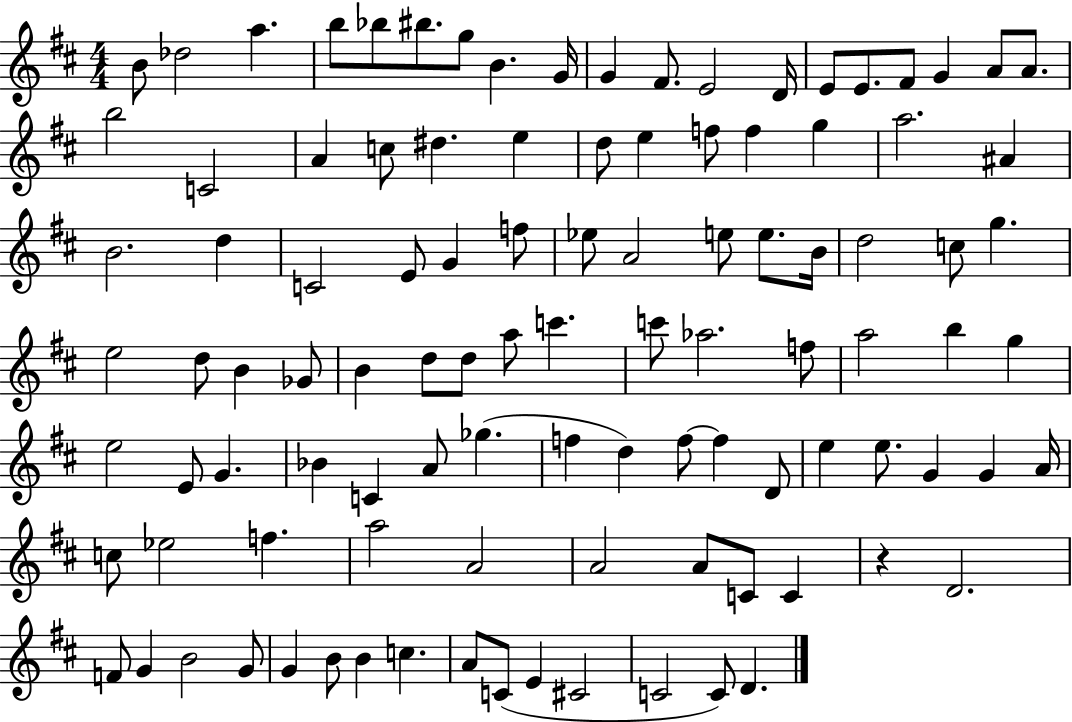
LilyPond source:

{
  \clef treble
  \numericTimeSignature
  \time 4/4
  \key d \major
  b'8 des''2 a''4. | b''8 bes''8 bis''8. g''8 b'4. g'16 | g'4 fis'8. e'2 d'16 | e'8 e'8. fis'8 g'4 a'8 a'8. | \break b''2 c'2 | a'4 c''8 dis''4. e''4 | d''8 e''4 f''8 f''4 g''4 | a''2. ais'4 | \break b'2. d''4 | c'2 e'8 g'4 f''8 | ees''8 a'2 e''8 e''8. b'16 | d''2 c''8 g''4. | \break e''2 d''8 b'4 ges'8 | b'4 d''8 d''8 a''8 c'''4. | c'''8 aes''2. f''8 | a''2 b''4 g''4 | \break e''2 e'8 g'4. | bes'4 c'4 a'8 ges''4.( | f''4 d''4) f''8~ f''4 d'8 | e''4 e''8. g'4 g'4 a'16 | \break c''8 ees''2 f''4. | a''2 a'2 | a'2 a'8 c'8 c'4 | r4 d'2. | \break f'8 g'4 b'2 g'8 | g'4 b'8 b'4 c''4. | a'8 c'8( e'4 cis'2 | c'2 c'8) d'4. | \break \bar "|."
}